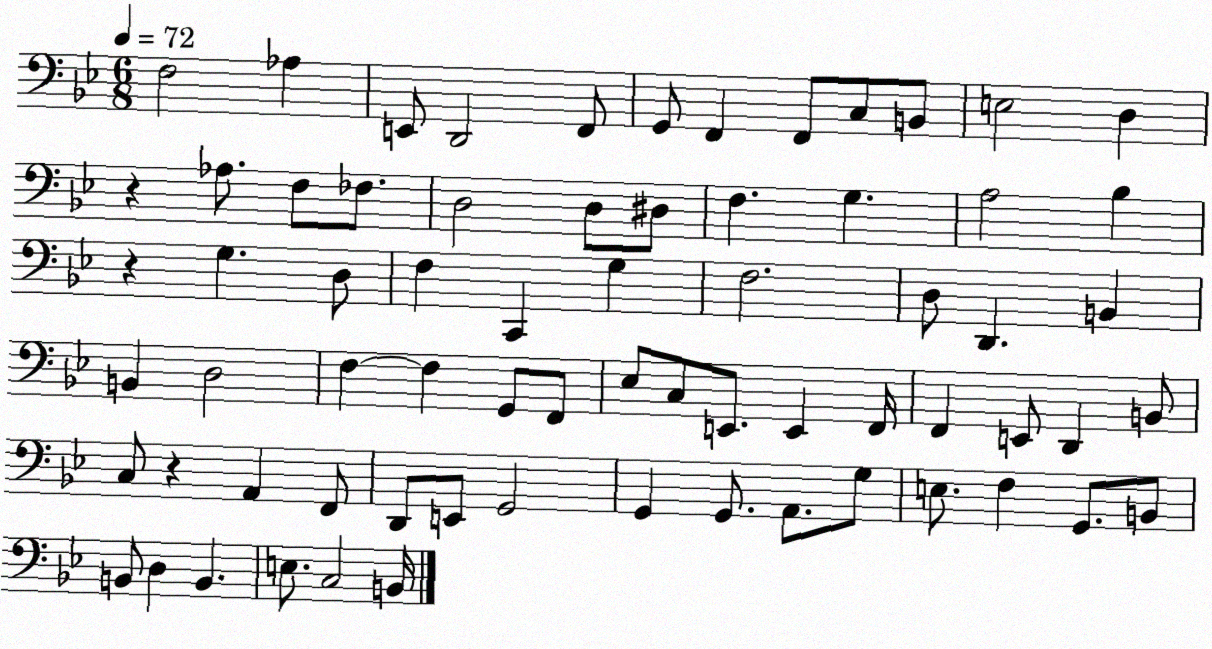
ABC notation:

X:1
T:
M:6/8
L:1/8
Q:1/4=72
K:Bb clef=bass
F,4 _A,2 | =E,, D,,4 F,, | G,, F,,2 F,, C, =B,, | =E,4 D,2 |
z2 _A,3/2 F, _F,3/2 | D,4 D, ^D, | F,3 G,3 | A,4 B,2 |
z2 G,3 D, | F,2 C,,2 G,2 | F,6 | D, D,,3 =B,,2 |
=B,,2 D,4 | F,2- F,2 G,, F,, | E, C, =E,,3/2 =E,,2 F,,/2 | F,,2 =E,, D,,2 =B,, |
C, z2 A,,2 F,, | D,, =E,, G,,4 | G,,2 G,,3/2 A,,3/2 G, | =E,3/2 F,2 G,,3/2 =B,, |
=B,, D,2 =B,,3 | =E,3/2 C,4 =B,,/2 |]